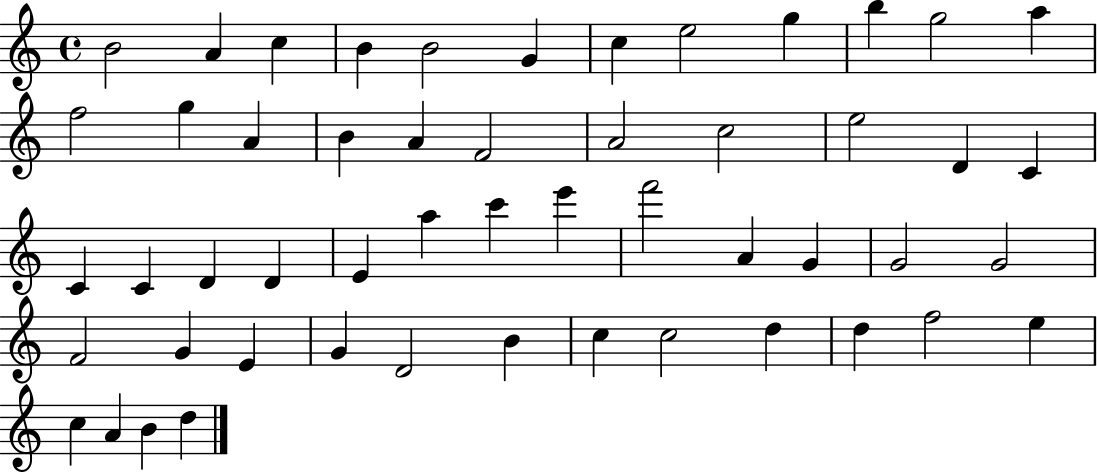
X:1
T:
M:C
L:1/8
K:C
B4 A2 c2 | B2 B4 G2 | c2 e4 g2 | b2 g4 a2 |
f4 g2 A2 | B2 A2 F4 | A4 c4 | e4 D2 C2 |
C2 C2 D2 D2 | E2 a2 c'2 e'2 | f'4 A2 G2 | G4 G4 |
F4 G2 E2 | G2 D4 B2 | c2 c4 d2 | d2 f4 e2 |
c2 A2 B2 d2 |]